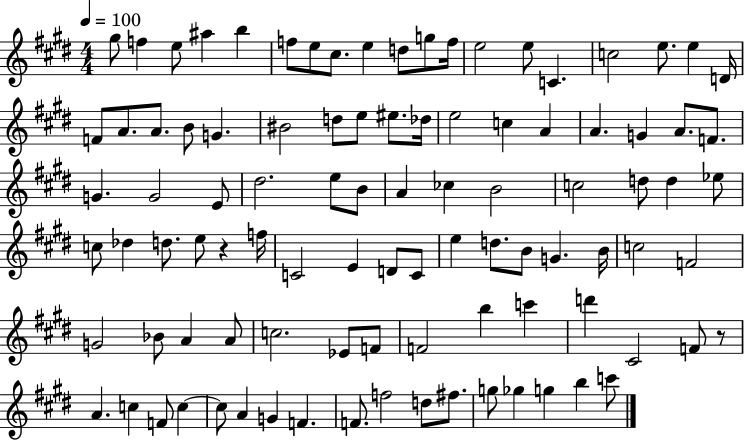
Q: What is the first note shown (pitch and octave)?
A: G#5